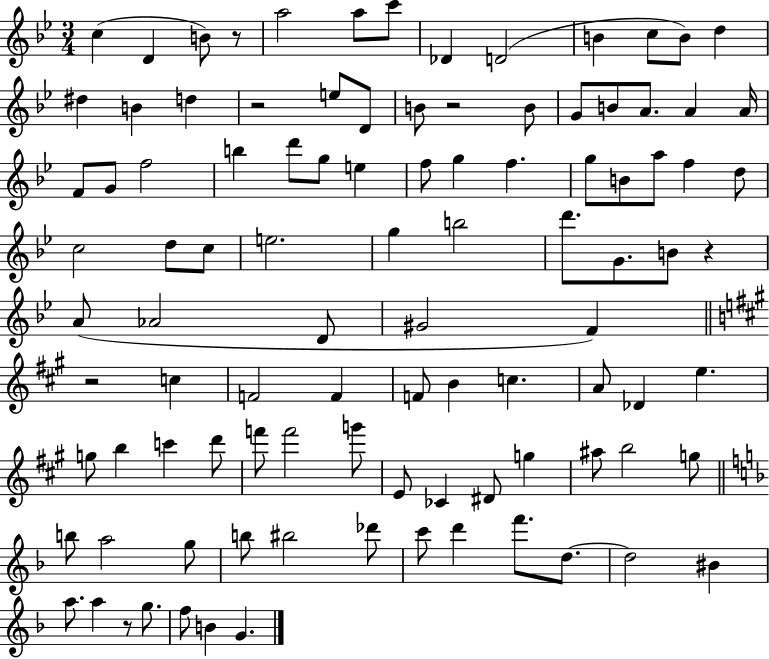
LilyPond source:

{
  \clef treble
  \numericTimeSignature
  \time 3/4
  \key bes \major
  c''4( d'4 b'8) r8 | a''2 a''8 c'''8 | des'4 d'2( | b'4 c''8 b'8) d''4 | \break dis''4 b'4 d''4 | r2 e''8 d'8 | b'8 r2 b'8 | g'8 b'8 a'8. a'4 a'16 | \break f'8 g'8 f''2 | b''4 d'''8 g''8 e''4 | f''8 g''4 f''4. | g''8 b'8 a''8 f''4 d''8 | \break c''2 d''8 c''8 | e''2. | g''4 b''2 | d'''8. g'8. b'8 r4 | \break a'8( aes'2 d'8 | gis'2 f'4) | \bar "||" \break \key a \major r2 c''4 | f'2 f'4 | f'8 b'4 c''4. | a'8 des'4 e''4. | \break g''8 b''4 c'''4 d'''8 | f'''8 f'''2 g'''8 | e'8 ces'4 dis'8 g''4 | ais''8 b''2 g''8 | \break \bar "||" \break \key f \major b''8 a''2 g''8 | b''8 bis''2 des'''8 | c'''8 d'''4 f'''8. d''8.~ | d''2 bis'4 | \break a''8. a''4 r8 g''8. | f''8 b'4 g'4. | \bar "|."
}